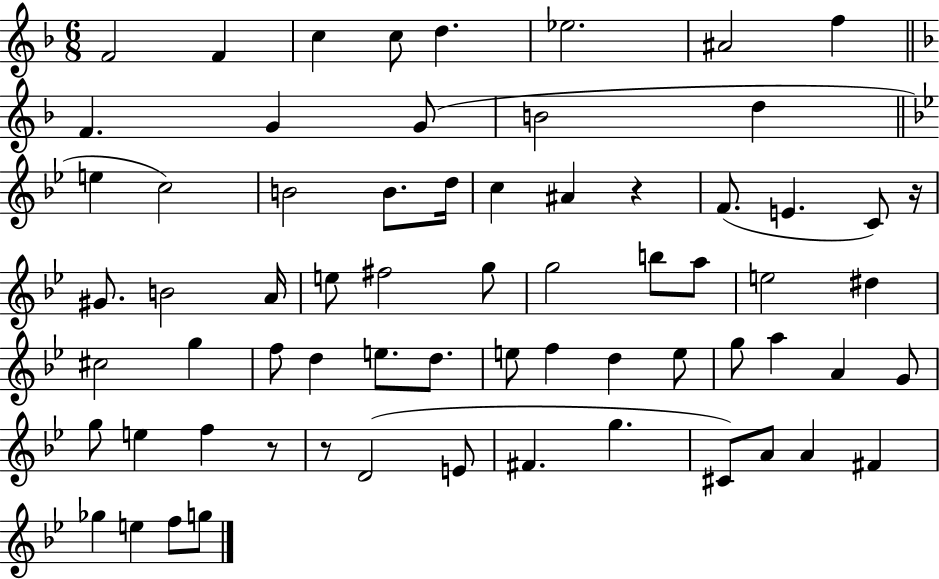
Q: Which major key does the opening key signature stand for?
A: F major